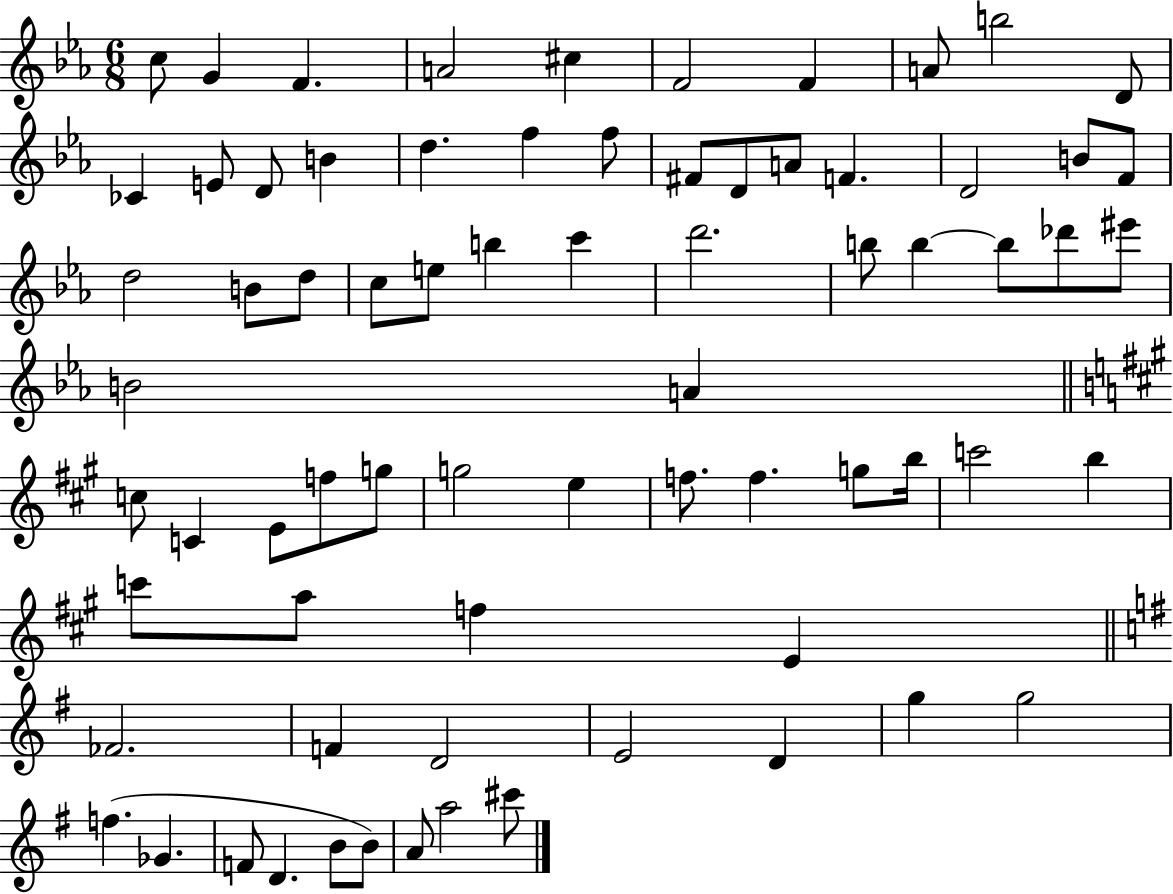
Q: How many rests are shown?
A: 0